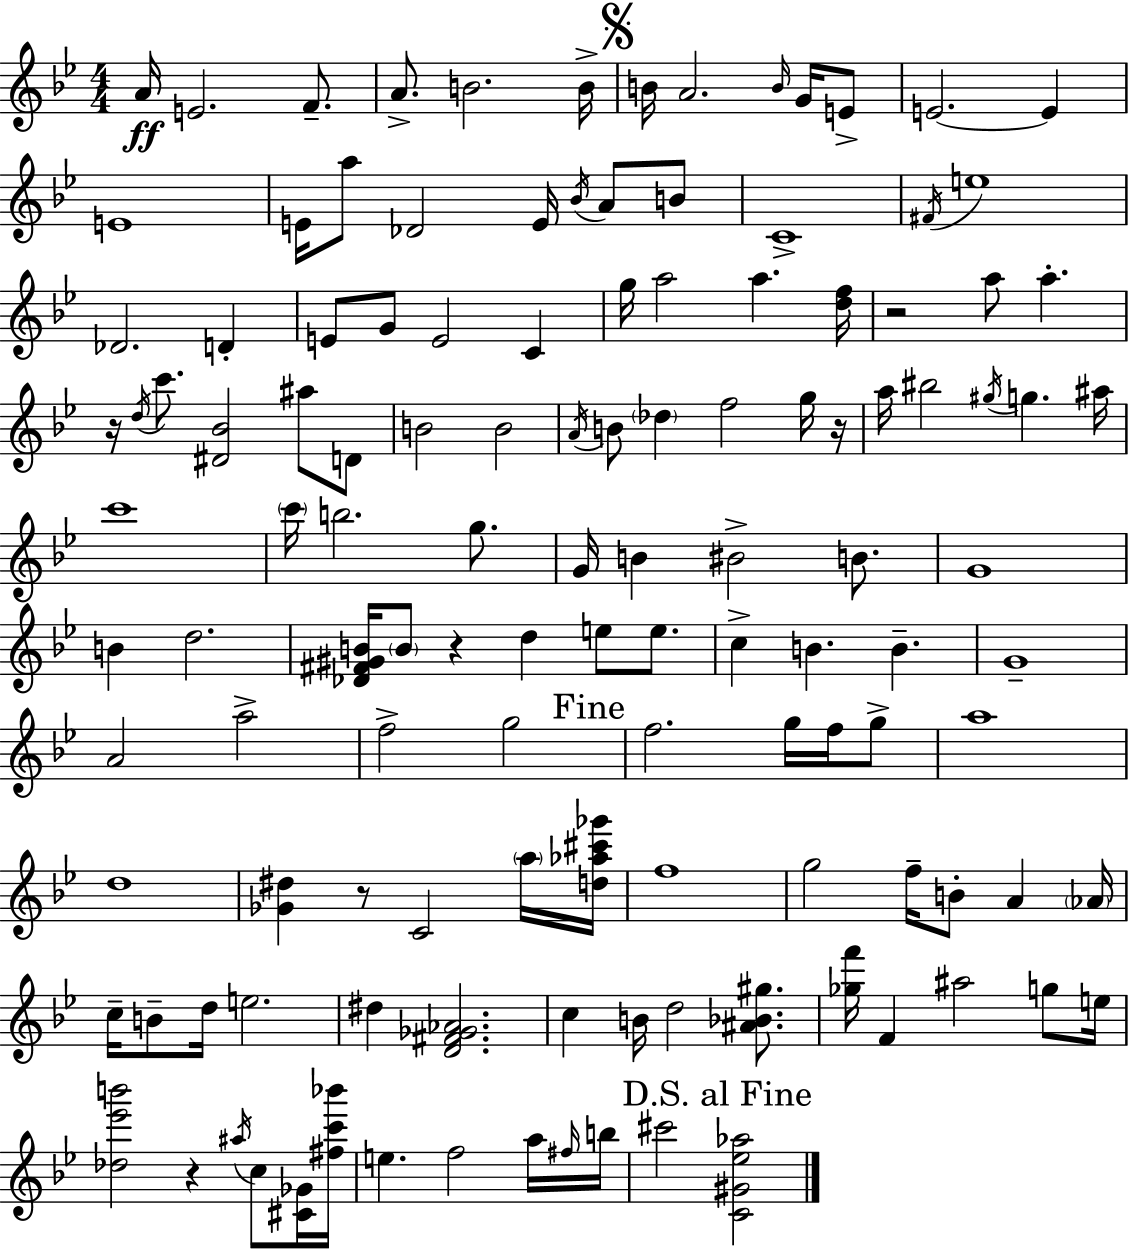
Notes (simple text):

A4/s E4/h. F4/e. A4/e. B4/h. B4/s B4/s A4/h. {B4/s} G4/s E4/e E4/h. E4/q E4/w E4/s A5/e Db4/h E4/s {Bb4/s} A4/e B4/e C4/w {F#4/s} E5/w Db4/h. D4/q E4/e G4/e E4/h C4/q G5/s A5/h A5/q. [D5,F5]/s R/h A5/e A5/q. R/s {D5/s} C6/e. [D#4,Bb4]/h A#5/e D4/e B4/h B4/h {A4/s} B4/e Db5/q F5/h G5/s R/s A5/s B#5/h {G#5/s} G5/q. A#5/s C6/w C6/s B5/h. G5/e. G4/s B4/q B#4/h B4/e. G4/w B4/q D5/h. [Db4,F#4,G#4,B4]/s B4/e R/q D5/q E5/e E5/e. C5/q B4/q. B4/q. G4/w A4/h A5/h F5/h G5/h F5/h. G5/s F5/s G5/e A5/w D5/w [Gb4,D#5]/q R/e C4/h A5/s [D5,Ab5,C#6,Gb6]/s F5/w G5/h F5/s B4/e A4/q Ab4/s C5/s B4/e D5/s E5/h. D#5/q [D4,F#4,Gb4,Ab4]/h. C5/q B4/s D5/h [A#4,Bb4,G#5]/e. [Gb5,F6]/s F4/q A#5/h G5/e E5/s [Db5,Eb6,B6]/h R/q {A#5/s} C5/e [C#4,Gb4]/s [F#5,C6,Bb6]/s E5/q. F5/h A5/s {F#5/s} B5/s C#6/h [C4,G#4,Eb5,Ab5]/h